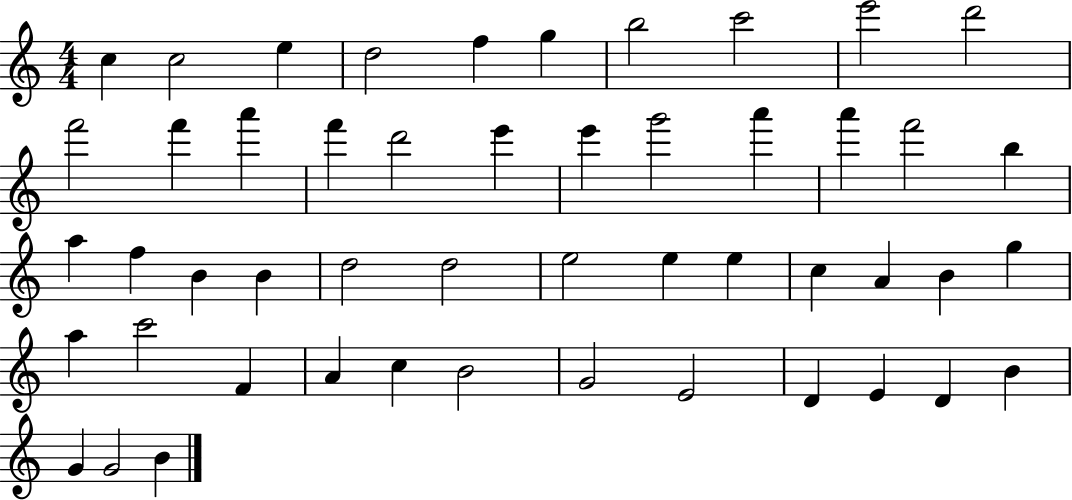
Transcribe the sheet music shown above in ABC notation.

X:1
T:
M:4/4
L:1/8
K:C
c2 c4 e2 | d4 f2 g2 | b4 c'4 | e'4 d'4 |
f'4 f'2 a'2 | f'2 d'4 e'2 | e'2 g'4 a'2 | a'2 f'4 b2 |
a2 f2 B2 B2 | d4 d4 | e4 e2 e2 | c2 A2 B2 g2 |
a2 c'4 F2 | A2 c2 B4 | G4 E4 | D2 E2 D2 B2 |
G2 G4 B2 |]